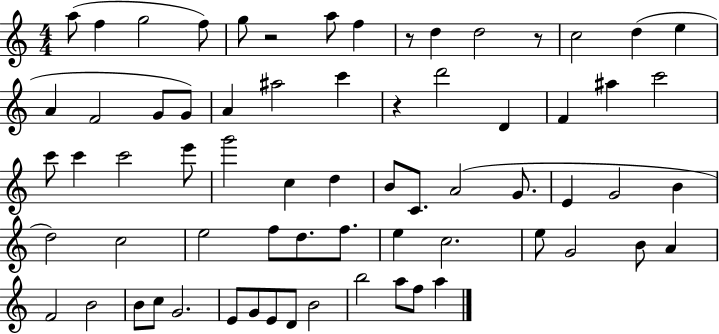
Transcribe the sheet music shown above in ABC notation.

X:1
T:
M:4/4
L:1/8
K:C
(a f2 g4 f) | g z4 a f2 | z d2 d4 z | c4 (d2 e2 |
A2 F4 G G) | A2 ^a4 c'2 | z2 d'4 D2 | F2 ^a2 c'4 |
c' c'2 c'4 e' | g'4 c2 d2 | B C3/2 (A4 G3/2 | E2 G4 B2 |
d4) c4 | e4 f d3/2 f3/2 | e2 c6 | e G4 B A2 |
F4 B4 | B c G6 | E G E D B4 | b4 a f a2 |]